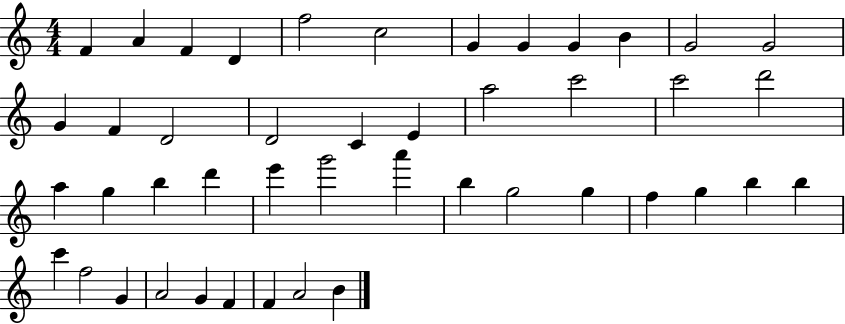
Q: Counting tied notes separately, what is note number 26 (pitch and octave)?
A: D6